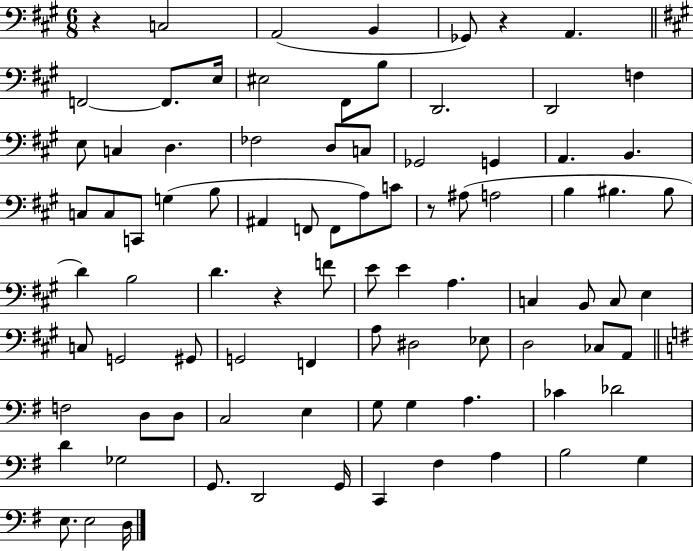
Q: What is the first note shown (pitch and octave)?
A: C3